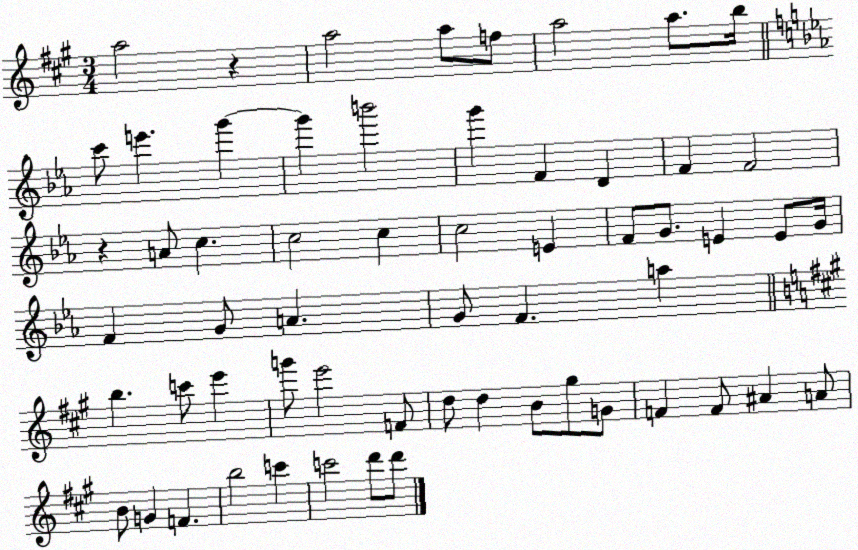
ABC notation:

X:1
T:
M:3/4
L:1/8
K:A
a4 z2 | a4 a =f | a4 a3/2 b/2 ||
K:Cm
c' =e'3 g'2- | g'2 =b'4 | g'2 F2 D2 | F2 F4 |
z2 =A c3 | c4 c2 | c4 =E2 | F G3/2 =E2 =E G/2 |
F2 G =A3 | G F3 =a2 ||
K:A
b3 =c' e'2 | =g' e'4 =F | d d2 B g =G | =F2 =F ^A2 =A |
B =G2 =F3 | b4 =c'2 | =c'4 d' d' |]